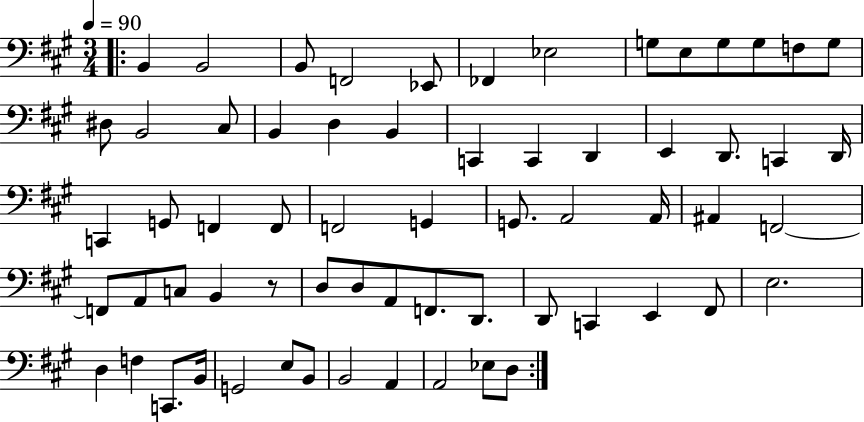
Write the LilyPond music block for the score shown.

{
  \clef bass
  \numericTimeSignature
  \time 3/4
  \key a \major
  \tempo 4 = 90
  \repeat volta 2 { \bar ".|:" b,4 b,2 | b,8 f,2 ees,8 | fes,4 ees2 | g8 e8 g8 g8 f8 g8 | \break dis8 b,2 cis8 | b,4 d4 b,4 | c,4 c,4 d,4 | e,4 d,8. c,4 d,16 | \break c,4 g,8 f,4 f,8 | f,2 g,4 | g,8. a,2 a,16 | ais,4 f,2~ | \break f,8 a,8 c8 b,4 r8 | d8 d8 a,8 f,8. d,8. | d,8 c,4 e,4 fis,8 | e2. | \break d4 f4 c,8. b,16 | g,2 e8 b,8 | b,2 a,4 | a,2 ees8 d8 | \break }
}